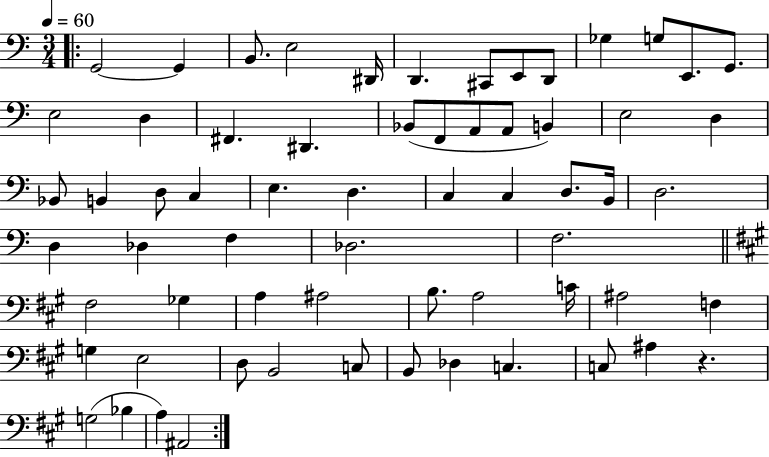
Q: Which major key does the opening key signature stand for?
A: C major